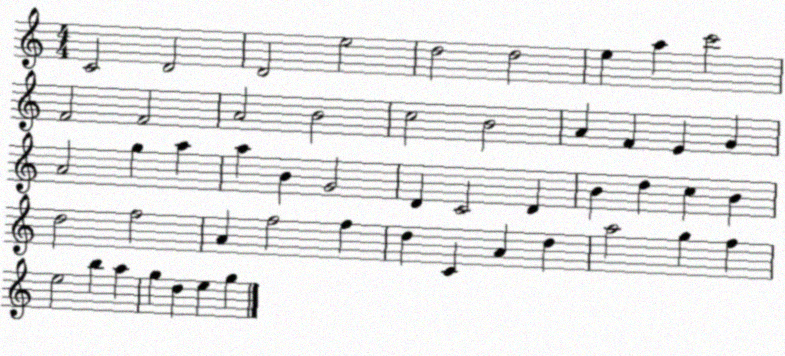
X:1
T:
M:4/4
L:1/8
K:C
C4 D4 | D4 e4 | d4 d4 | e2 a2 c'4 |
F4 F4 | A4 B4 | c4 B4 | A2 F2 E2 G2 |
A4 g2 a2 | a2 B2 G4 | D2 C4 D2 | B2 d2 c2 B2 |
d4 f4 | A2 f4 f2 | d2 C2 A2 d2 | a4 g2 f2 |
e4 b2 a2 | g2 d2 e2 g2 |]